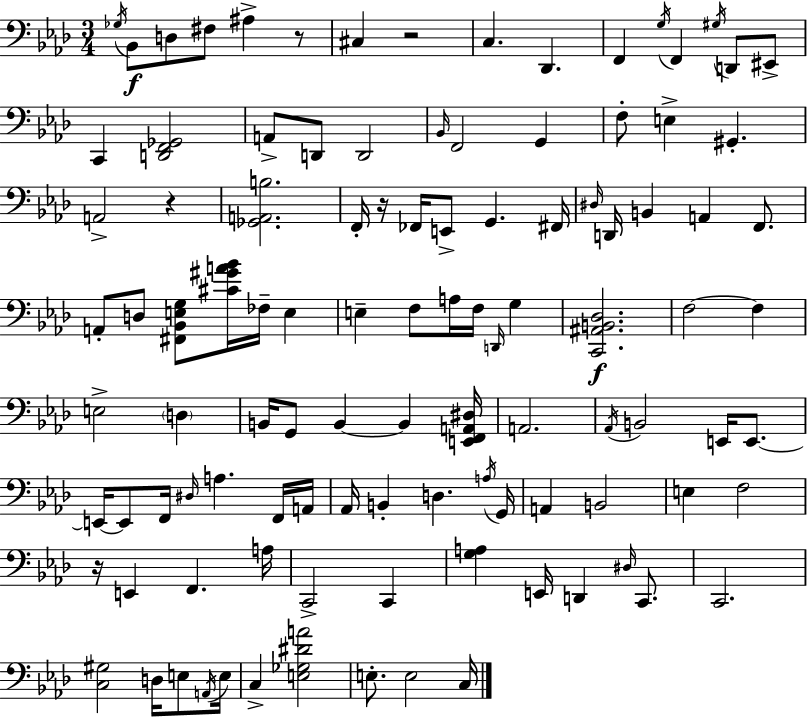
{
  \clef bass
  \numericTimeSignature
  \time 3/4
  \key f \minor
  \acciaccatura { ges16 }\f bes,8 d8 fis8 ais4-> r8 | cis4 r2 | c4. des,4. | f,4 \acciaccatura { g16 } f,4 \acciaccatura { gis16 } d,8 eis,8-> | \break c,4 <d, f, ges,>2 | a,8-> d,8 d,2 | \grace { bes,16 } f,2 g,4 | f8-. e4-> gis,4.-. | \break a,2-> r4 | <ges, a, b>2. | f,16-. r16 fes,16 e,8-> g,4. fis,16 | \grace { dis16 } d,16 b,4 a,4 f,8. | \break a,8-. d8 <fis, bes, e g>8 <cis' gis' a' bes'>16 fes16-- e4 | e4-- f8 a16 f16 \grace { d,16 } g4 | <c, ais, b, des>2.\f | f2~ f4 | \break e2-> \parenthesize d4 | b,16 g,8 b,4~ b,4 <e, f, a, dis>16 | a,2. | \acciaccatura { aes,16 } b,2 e,16 e,8.~ | \break e,16~ e,8 f,16 \grace { dis16 } a4. f,16 a,16 | aes,16 b,4-. d4. \acciaccatura { a16 } g,16 | a,4 b,2 | e4 f2 | \break r16 e,4 f,4. a16 | c,2-> c,4 | <g a>4 e,16 d,4 \grace { dis16 } c,8. | c,2. | \break <c gis>2 d16 e8 \acciaccatura { a,16 } e16 | c4-> <e ges dis' a'>2 | e8.-. e2 c16 | \bar "|."
}